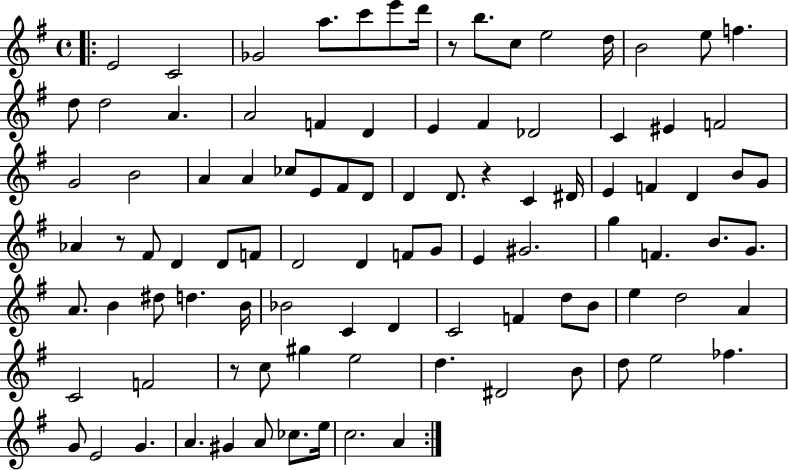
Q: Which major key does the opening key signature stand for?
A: G major